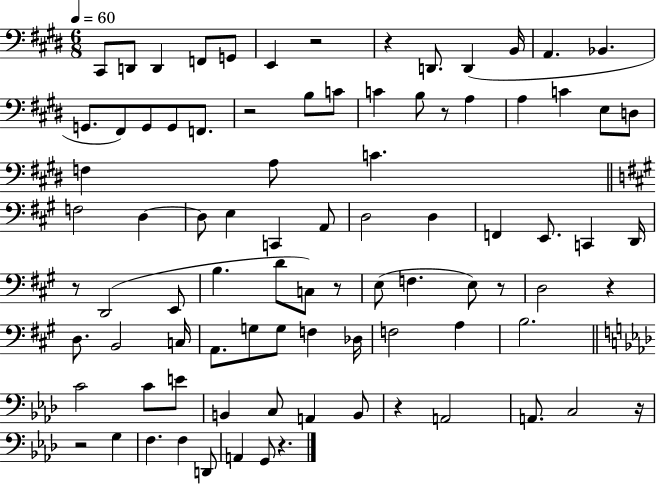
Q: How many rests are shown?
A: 12